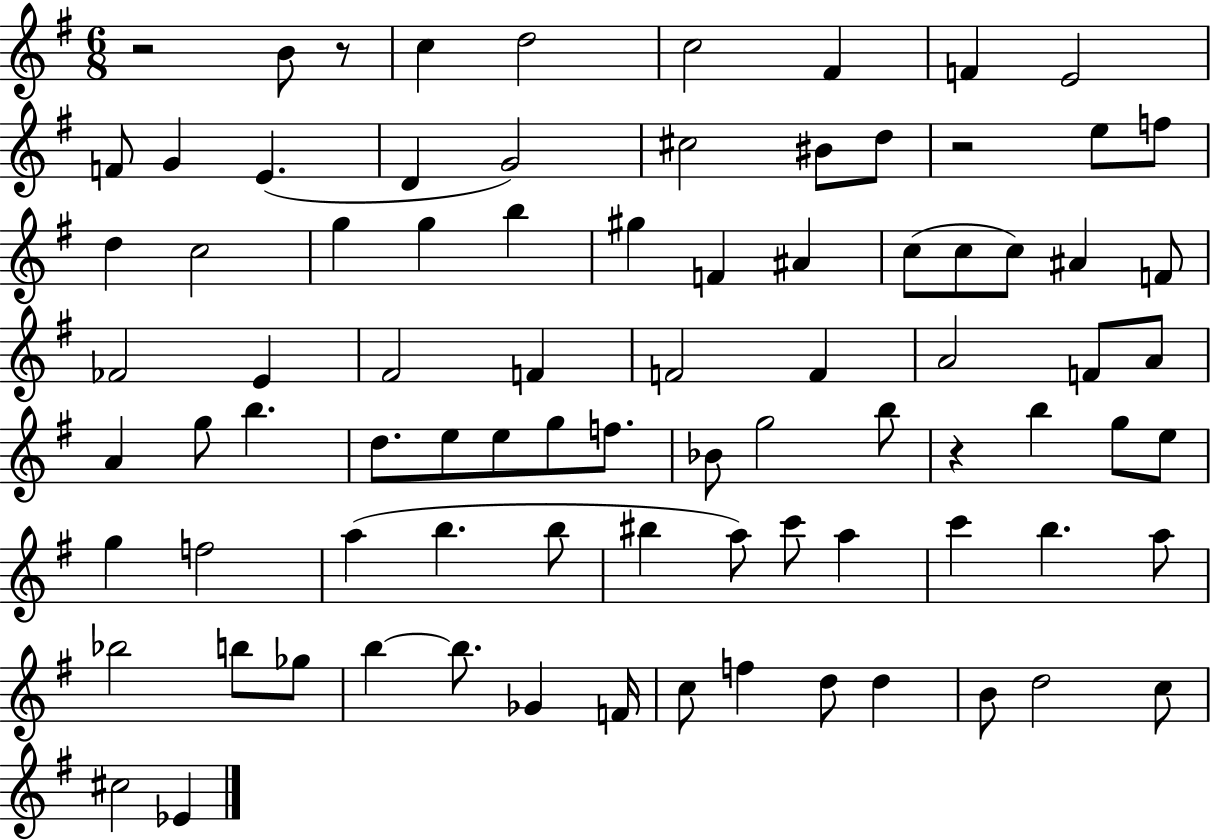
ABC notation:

X:1
T:
M:6/8
L:1/8
K:G
z4 B z | c2 d4 | c4 F2 | =F2 E4 |
=F G2 (E3 | D2 G4) | ^c4 ^B d | z4 e =f |
d2 c4 | g2 g2 b2 | ^g2 =F2 ^A2 | (c c c) ^A2 =F |
_F4 E2 | F4 =F2 | =F4 =F2 | A4 =F A |
A2 g b3 | d3/2 e e g =f3/2 | _B g4 =b | z2 b2 g e |
g2 =f4 | (a2 b3 b | ^b2 a) c' a2 | c'2 b3 a |
_b4 =b _g | b2- b3/2 _G2 =F/2 | c =f2 d d2 | B d4 c |
^c4 _E2 |]